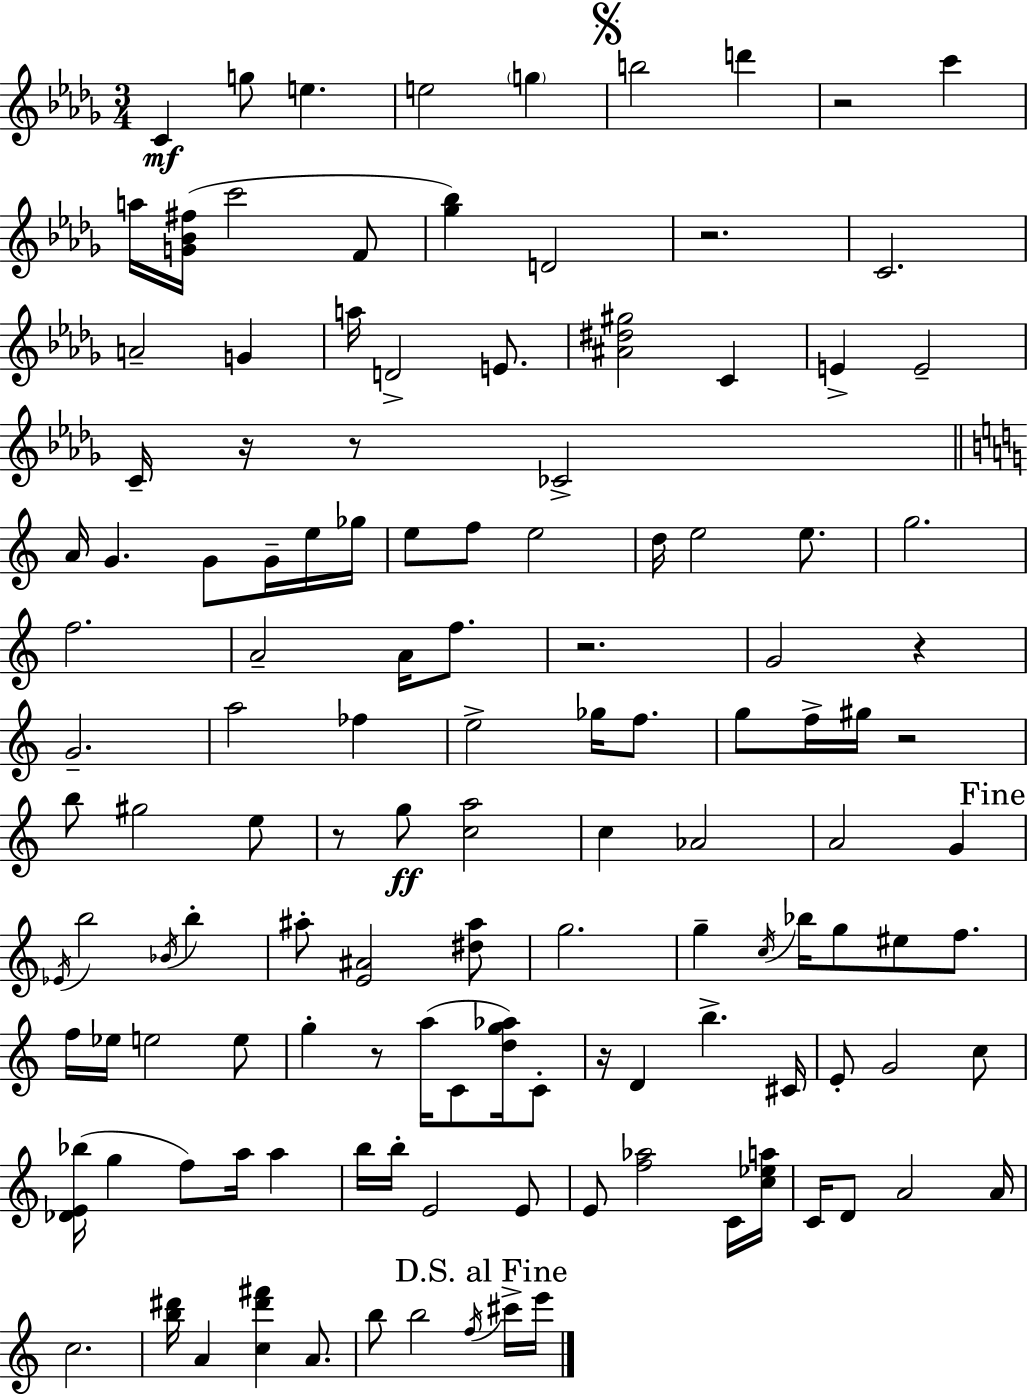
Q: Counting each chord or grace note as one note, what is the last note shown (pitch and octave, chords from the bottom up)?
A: E6